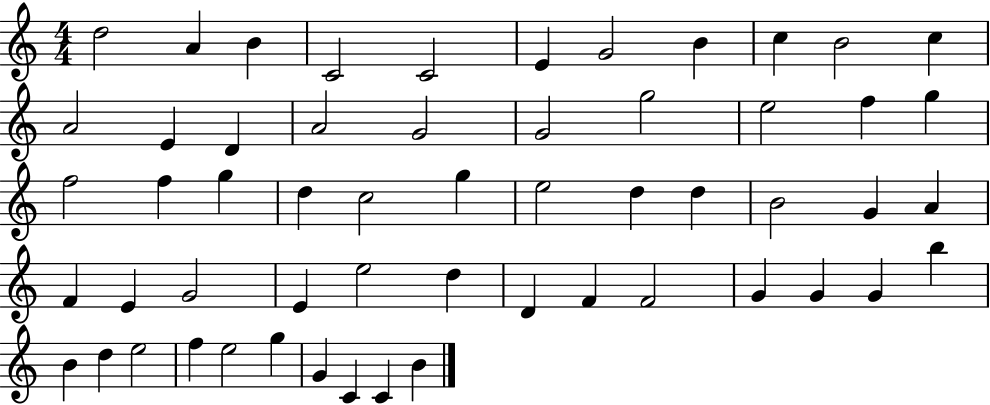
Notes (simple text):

D5/h A4/q B4/q C4/h C4/h E4/q G4/h B4/q C5/q B4/h C5/q A4/h E4/q D4/q A4/h G4/h G4/h G5/h E5/h F5/q G5/q F5/h F5/q G5/q D5/q C5/h G5/q E5/h D5/q D5/q B4/h G4/q A4/q F4/q E4/q G4/h E4/q E5/h D5/q D4/q F4/q F4/h G4/q G4/q G4/q B5/q B4/q D5/q E5/h F5/q E5/h G5/q G4/q C4/q C4/q B4/q